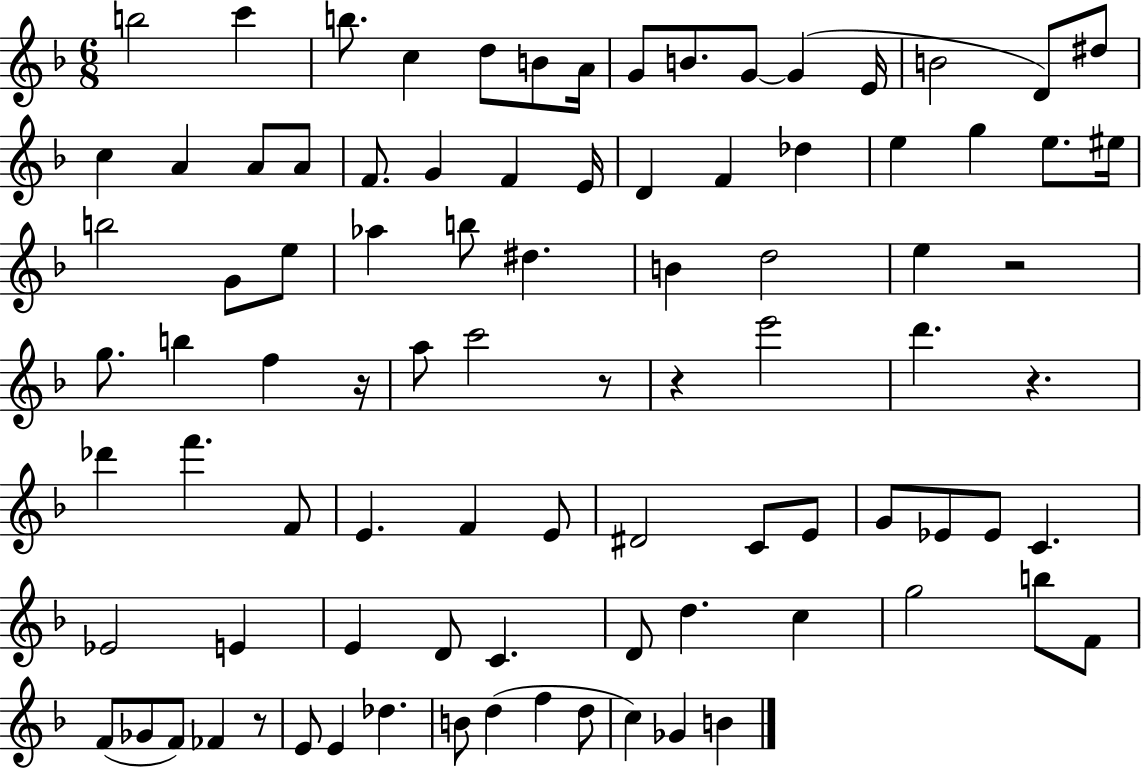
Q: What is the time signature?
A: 6/8